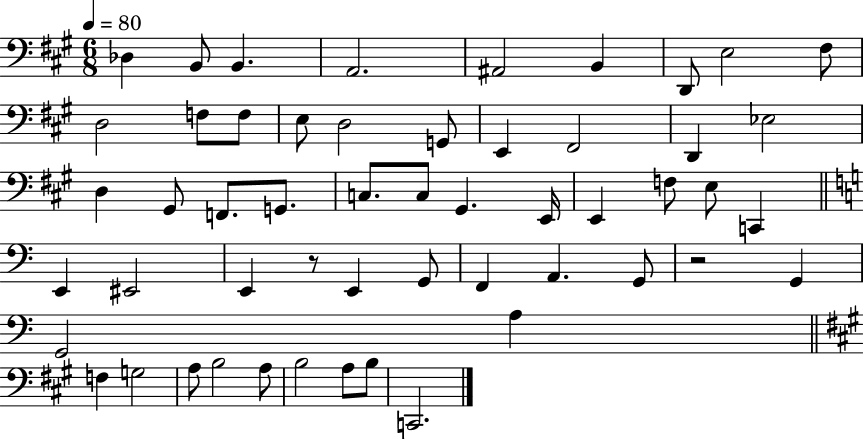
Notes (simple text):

Db3/q B2/e B2/q. A2/h. A#2/h B2/q D2/e E3/h F#3/e D3/h F3/e F3/e E3/e D3/h G2/e E2/q F#2/h D2/q Eb3/h D3/q G#2/e F2/e. G2/e. C3/e. C3/e G#2/q. E2/s E2/q F3/e E3/e C2/q E2/q E#2/h E2/q R/e E2/q G2/e F2/q A2/q. G2/e R/h G2/q G2/h A3/q F3/q G3/h A3/e B3/h A3/e B3/h A3/e B3/e C2/h.